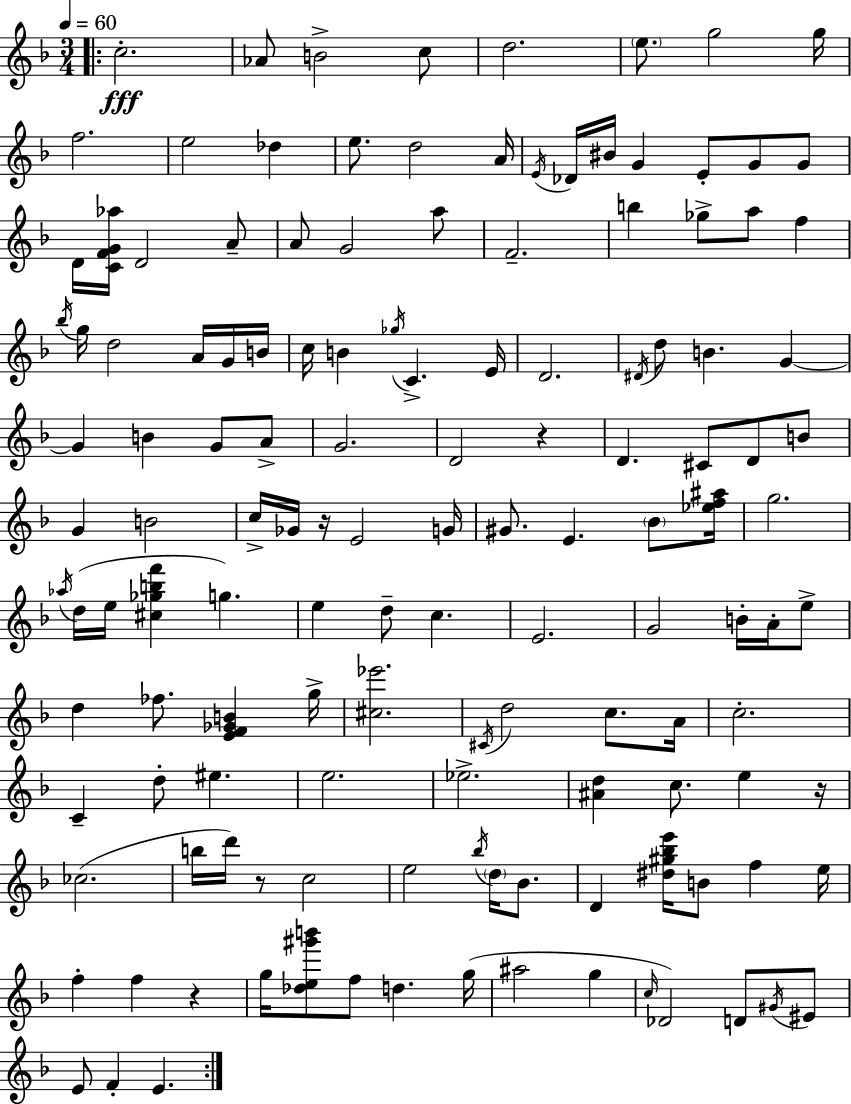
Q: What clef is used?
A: treble